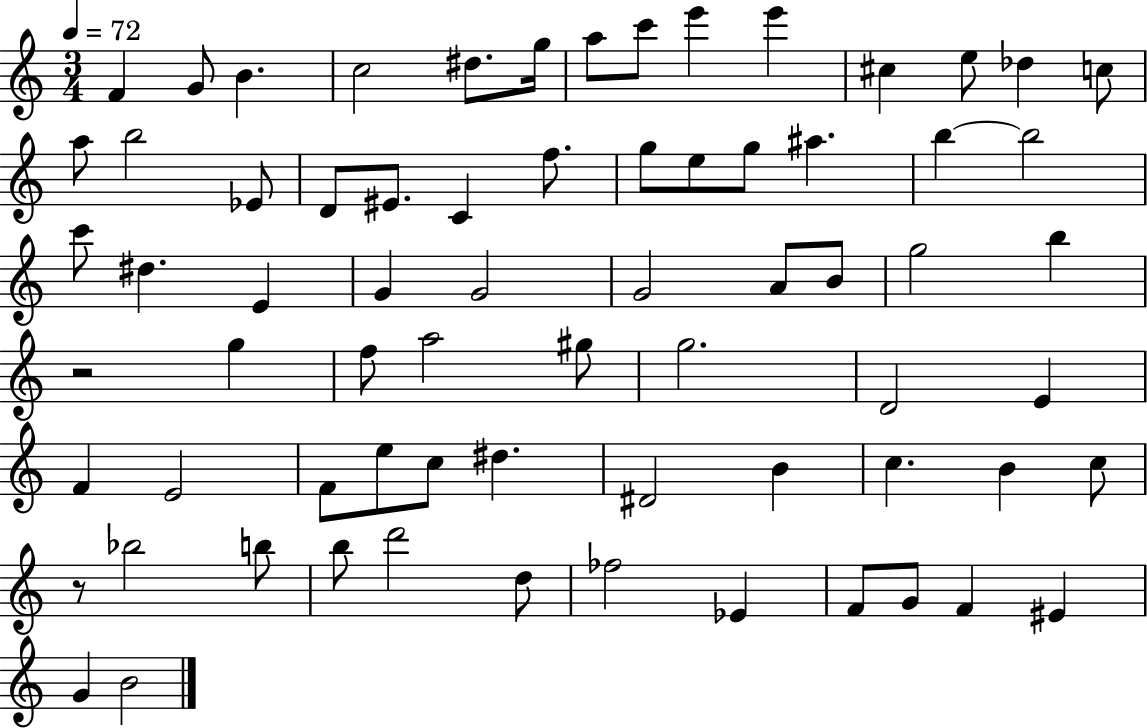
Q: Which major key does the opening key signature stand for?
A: C major